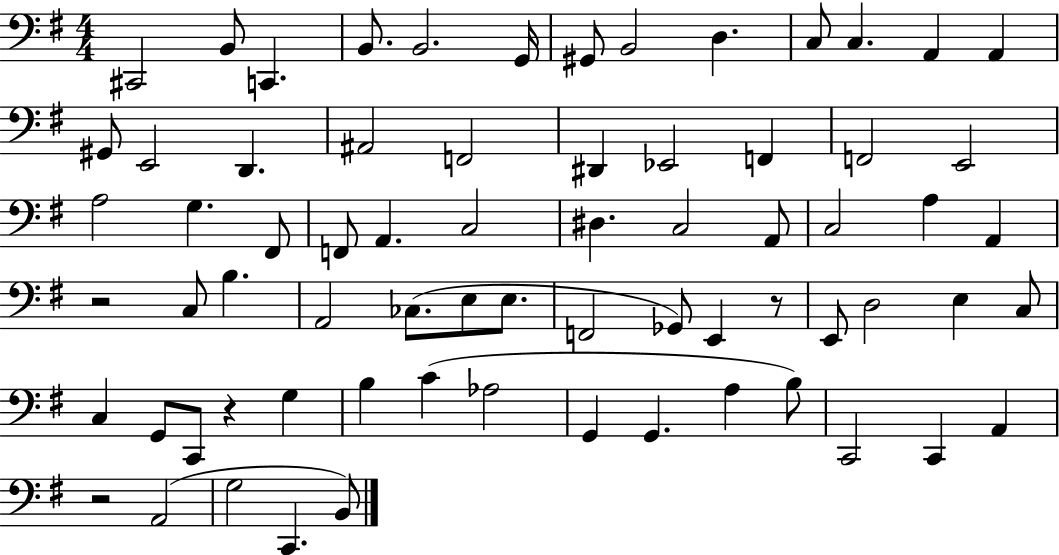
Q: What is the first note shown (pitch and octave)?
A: C#2